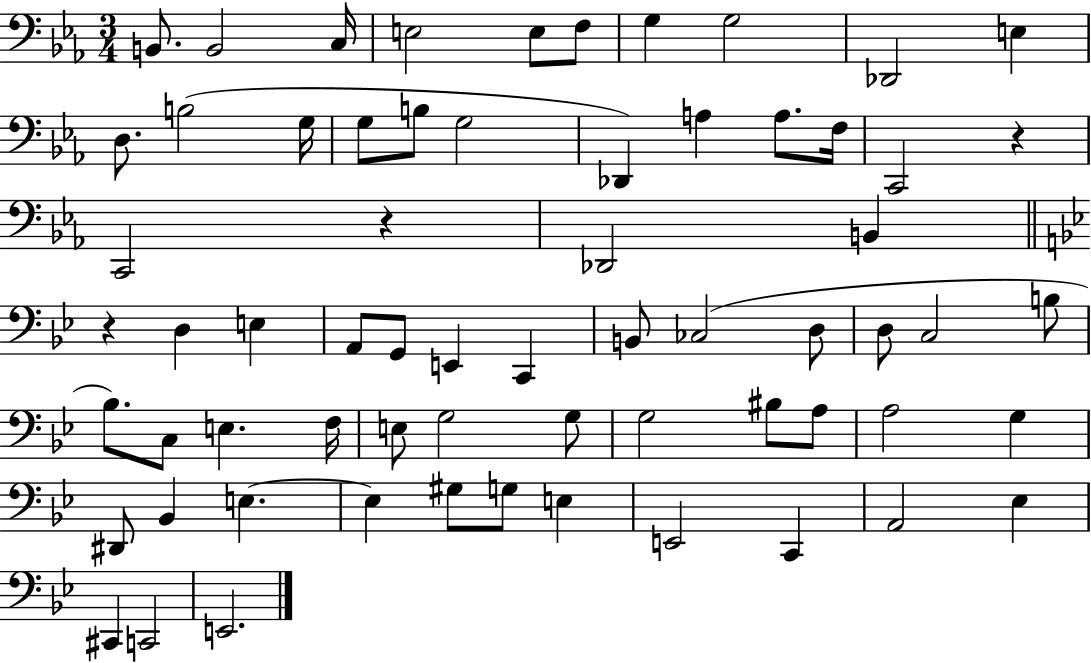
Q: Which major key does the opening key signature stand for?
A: Eb major